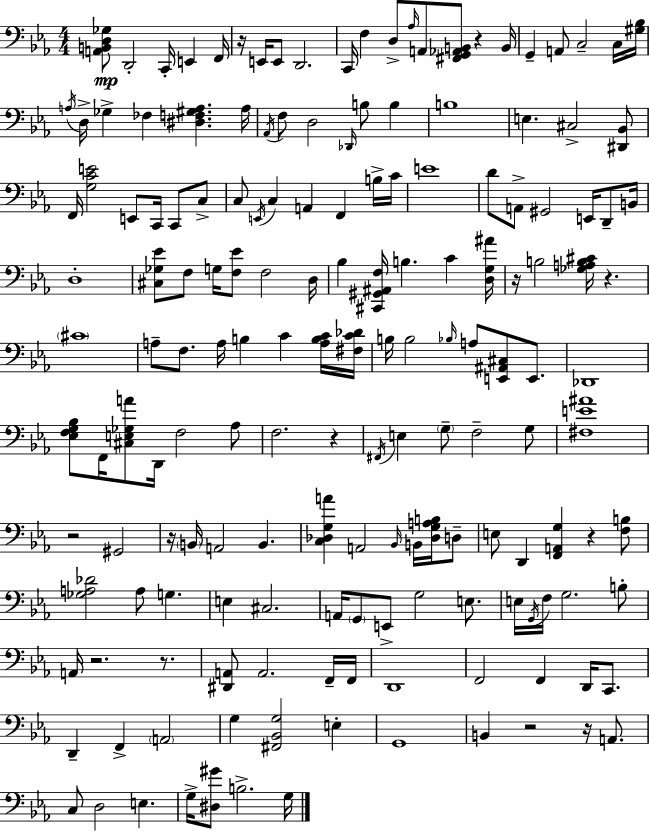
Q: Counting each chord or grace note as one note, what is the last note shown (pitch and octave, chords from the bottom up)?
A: G3